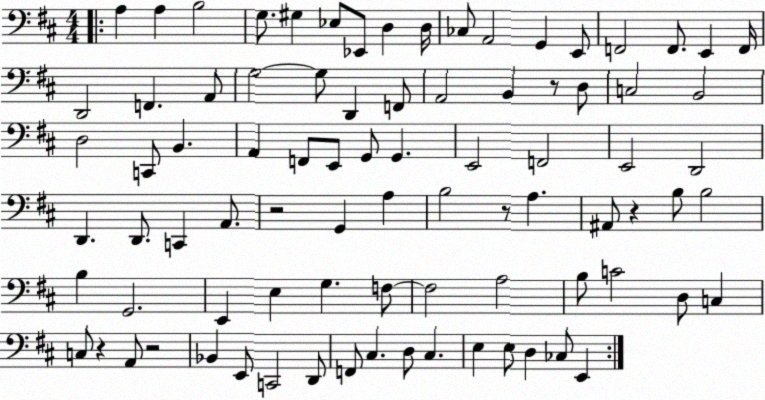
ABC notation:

X:1
T:
M:4/4
L:1/8
K:D clef=bass
|: A,2 A,2 B,4 | G,3/2 ^G,2 _E, _E,, D,2 D,/2 | _C, A,,4 G,,2 E,, | =F,,4 =F,,3/2 E,,2 =F,,/2 |
D,,4 =F,,3 A,, | G,4- G, D,,2 =F,, | A,,4 B,,2 z D, | =C,4 B,,4 |
D,4 =C,, B,,3 | A,,2 =F,, E,, G,, G,,3 | E,,4 =F,,4 | E,,4 D,,4 |
D,,3 D,,3/2 =C,,2 A,,3/2 | z4 G,,2 A,2 | B,4 z A,3 | ^A,, z2 B, B,4 |
B,2 G,,6 | E,,2 E,2 G,3 =F,- | =F,4 A,4 | B, =C4 D, =C,2 |
=C, z2 A,, z4 | _B,,2 E,, =C,,4 D,, | =F,, C,3 D, C,3 | E,2 E, D,2 _C, E,,2 :|